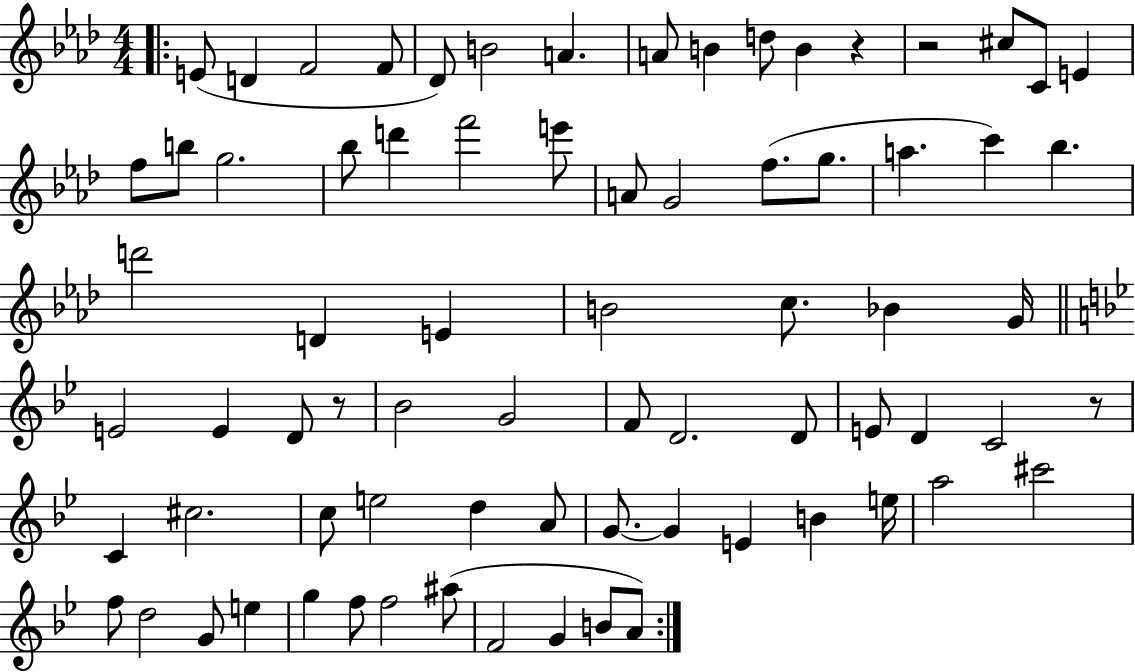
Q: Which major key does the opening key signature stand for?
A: Ab major